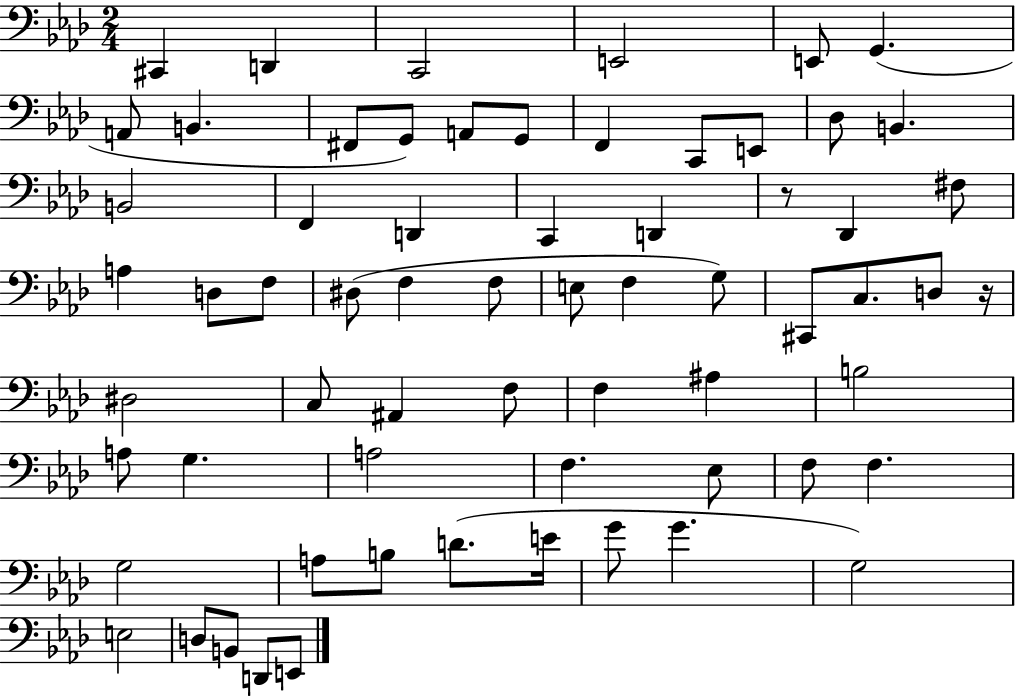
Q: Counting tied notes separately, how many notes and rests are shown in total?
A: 65